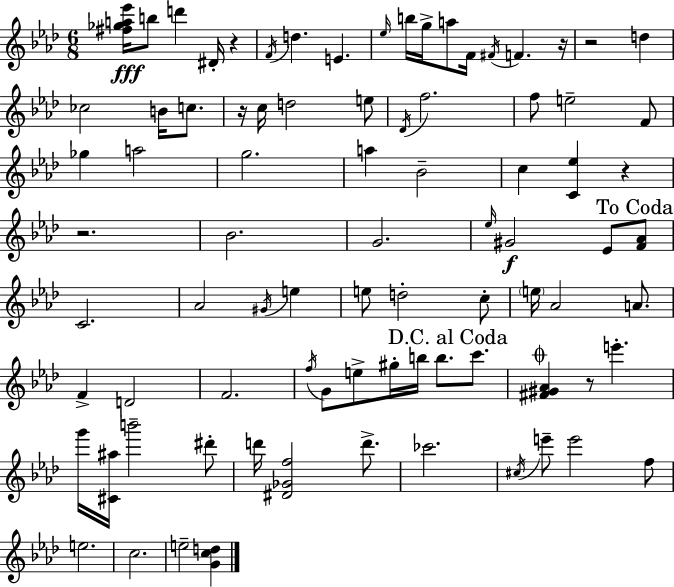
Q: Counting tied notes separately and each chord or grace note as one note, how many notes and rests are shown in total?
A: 84